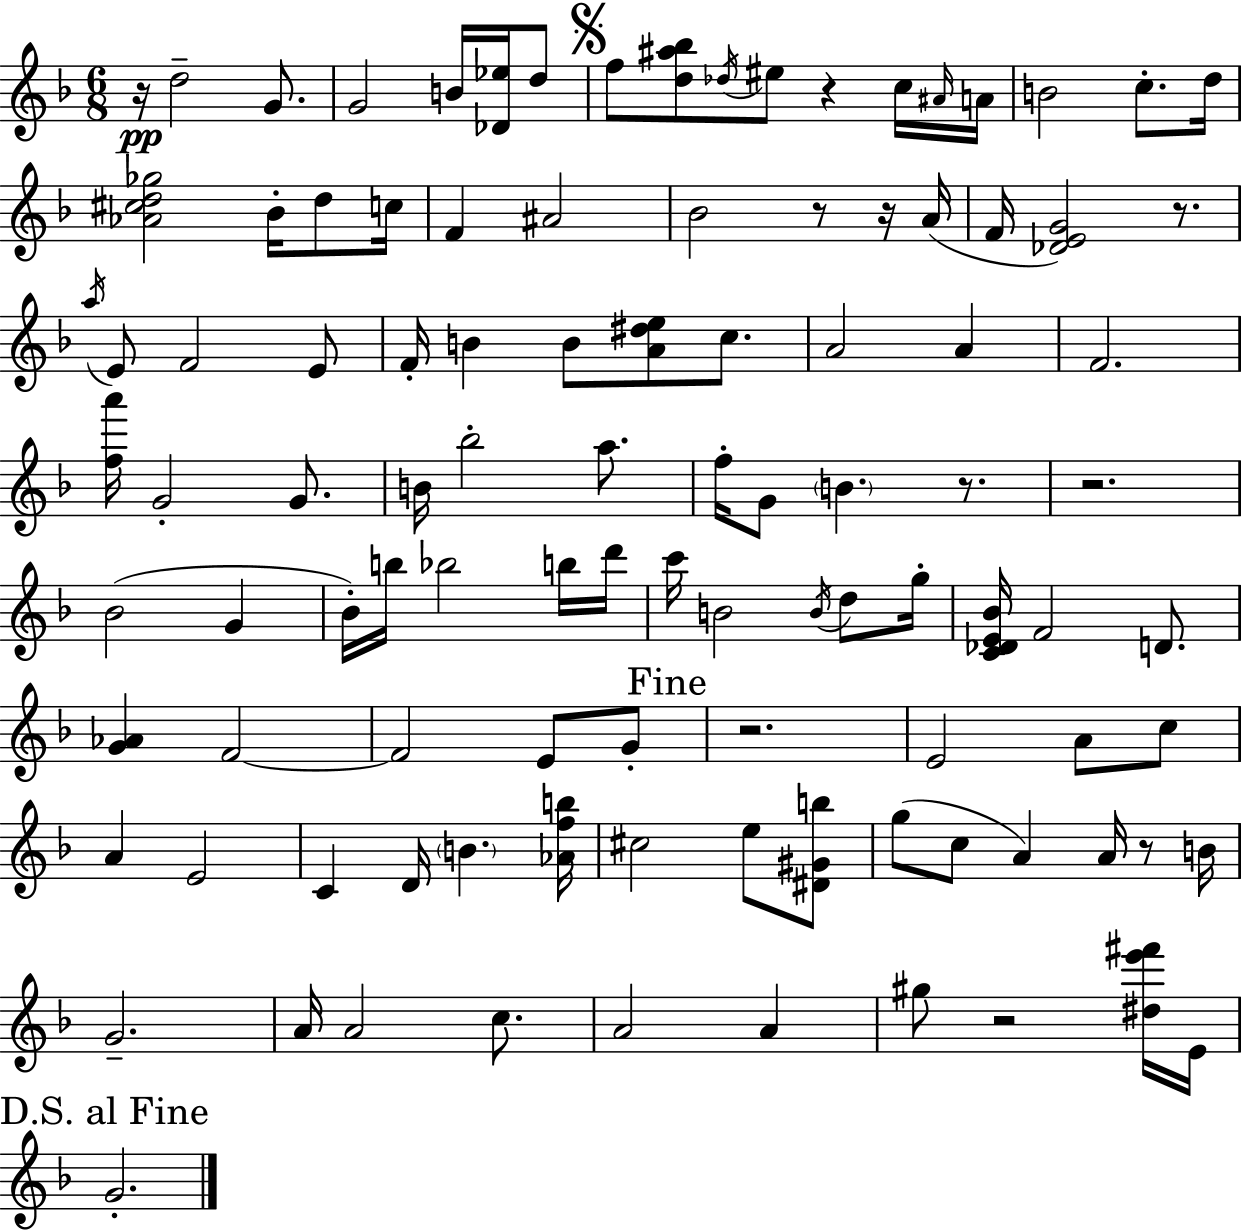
R/s D5/h G4/e. G4/h B4/s [Db4,Eb5]/s D5/e F5/e [D5,A#5,Bb5]/e {Db5/s} E#5/e R/q C5/s {A#4/s} A4/s B4/h C5/e. D5/s [Ab4,C#5,D5,Gb5]/h Bb4/s D5/e C5/s F4/q A#4/h Bb4/h R/e R/s A4/s F4/s [Db4,E4,G4]/h R/e. {A5/s} E4/e F4/h E4/e F4/s B4/q B4/e [A4,D#5,E5]/e C5/e. A4/h A4/q F4/h. [F5,A6]/s G4/h G4/e. B4/s Bb5/h A5/e. F5/s G4/e B4/q. R/e. R/h. Bb4/h G4/q Bb4/s B5/s Bb5/h B5/s D6/s C6/s B4/h {B4/s} D5/e G5/s [C4,Db4,E4,Bb4]/s F4/h D4/e. [G4,Ab4]/q F4/h F4/h E4/e G4/e R/h. E4/h A4/e C5/e A4/q E4/h C4/q D4/s B4/q. [Ab4,F5,B5]/s C#5/h E5/e [D#4,G#4,B5]/e G5/e C5/e A4/q A4/s R/e B4/s G4/h. A4/s A4/h C5/e. A4/h A4/q G#5/e R/h [D#5,E6,F#6]/s E4/s G4/h.